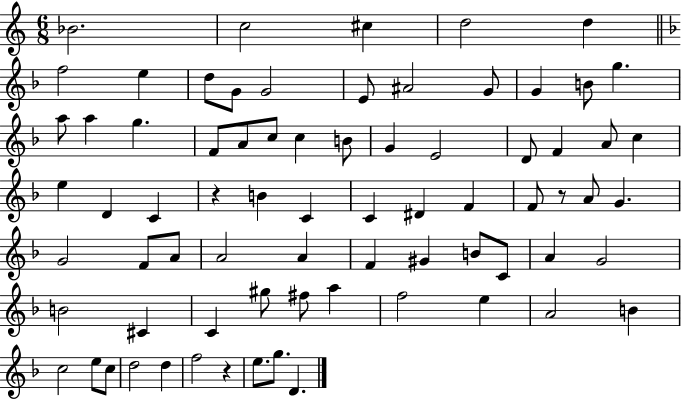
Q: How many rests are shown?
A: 3